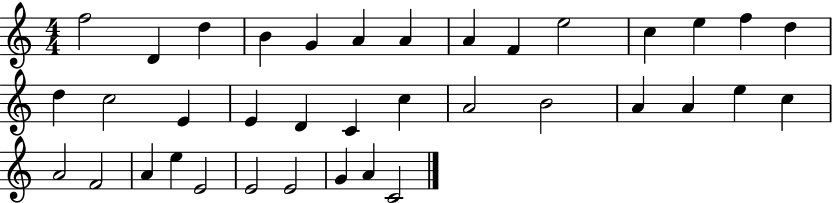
X:1
T:
M:4/4
L:1/8
K:C
f4 D2 d2 | B2 G2 A2 A2 | A2 F2 e4 | c2 e2 f2 d2 |
d2 c4 E2 | E2 D2 C2 c2 | A4 B4 | A2 A2 e2 c2 |
A4 F4 | A2 e2 E4 | E4 E4 | G2 A2 C4 |]